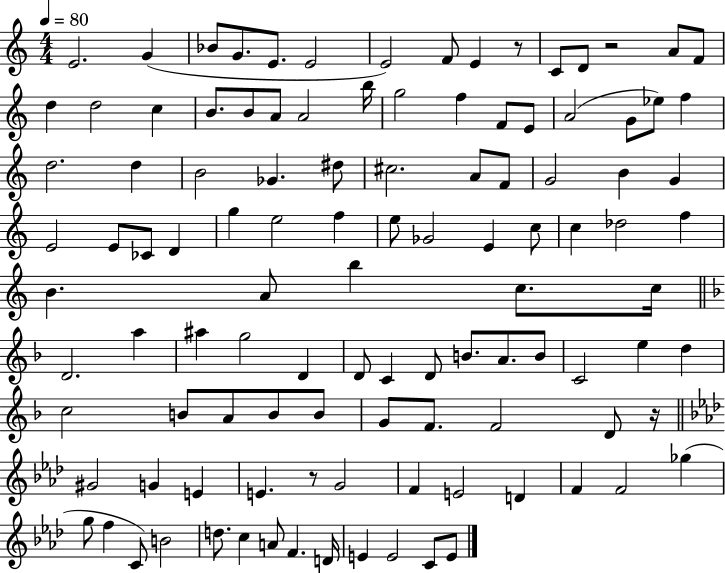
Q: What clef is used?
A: treble